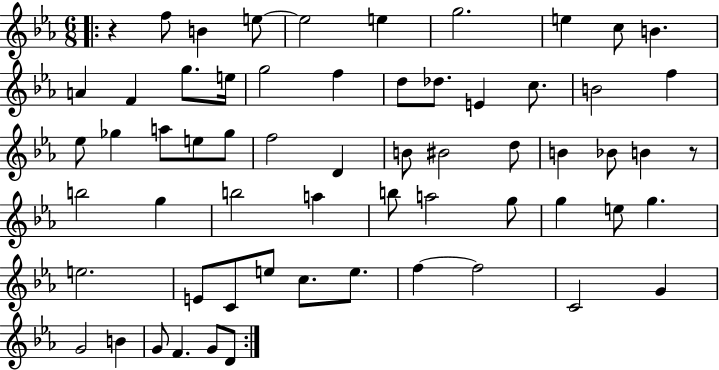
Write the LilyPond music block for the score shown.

{
  \clef treble
  \numericTimeSignature
  \time 6/8
  \key ees \major
  \repeat volta 2 { \bar ".|:" r4 f''8 b'4 e''8~ | e''2 e''4 | g''2. | e''4 c''8 b'4. | \break a'4 f'4 g''8. e''16 | g''2 f''4 | d''8 des''8. e'4 c''8. | b'2 f''4 | \break ees''8 ges''4 a''8 e''8 ges''8 | f''2 d'4 | b'8 bis'2 d''8 | b'4 bes'8 b'4 r8 | \break b''2 g''4 | b''2 a''4 | b''8 a''2 g''8 | g''4 e''8 g''4. | \break e''2. | e'8 c'8 e''8 c''8. e''8. | f''4~ f''2 | c'2 g'4 | \break g'2 b'4 | g'8 f'4. g'8 d'8 | }
}